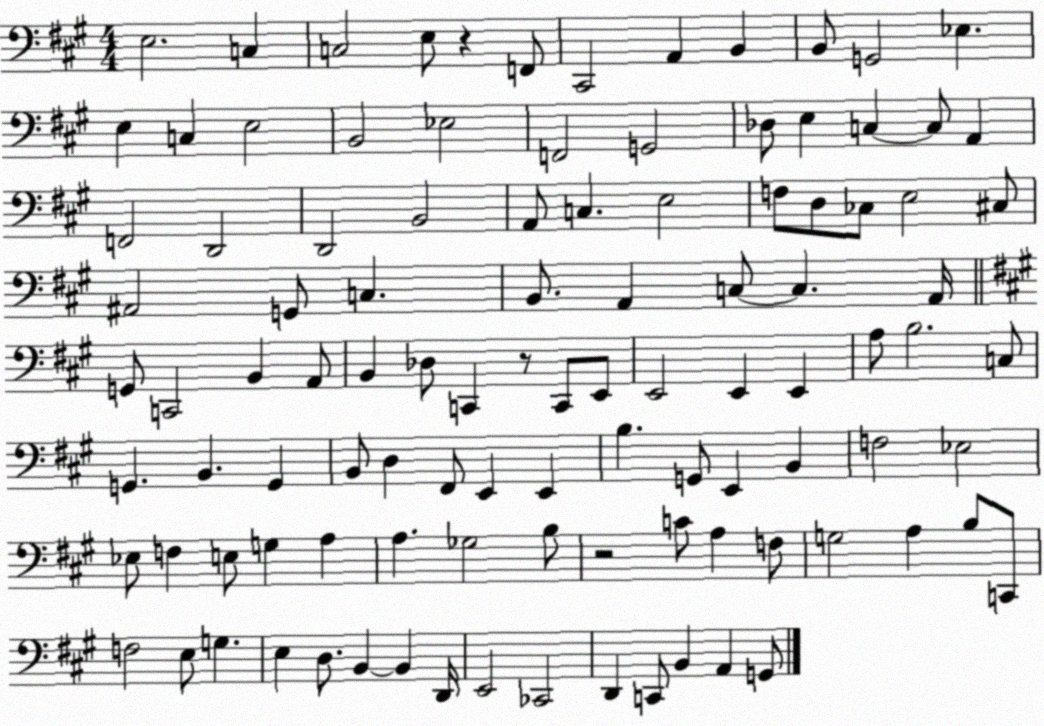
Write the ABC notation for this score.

X:1
T:
M:4/4
L:1/8
K:A clef=bass
E,6 =C,2 | =C,4 E, z2 =F,, | C,,4 A,,2 B,,2 | B,, =G,,4 _E,3 |
E,2 =C,2 E,4 | B,,4 _E,4 | =F,,4 =G,,4 | _D, E,2 =C,2- =C, A,,2 |
=F,,4 D,,4 | D,,4 B,,4 | A,, =C,3 E,4 | =F, D, _C, E,4 ^C, |
^A,,4 =G,, =C,3 | B,,3/2 A,,2 =C,- =C,3 A,,/2 ||
K:A clef=bass
=G,, =C,,4 B,,2 A,, | B,,2 _D, =C,,2 z =C,, E,, | E,,4 E,,2 E,,2 | A, B,6 =C, |
=G,,3 B,,3 =G,,2 | B,, D,2 F,, E,,2 E,,2 | B,3 =G,, E,,2 B,,2 | =F,4 _E,4 |
_E, =F,2 =E, =G,2 A,2 | A,3 _G,4 B, | z4 =C A,2 =F, | =G,4 A,2 B, =C,, |
=F,4 E, =G,3 | E,2 D,3/2 B,,2- B,,2 D,,/2 | E,,4 _C,,4 | D,,2 =C,, B,,2 A,,2 =G,, |]